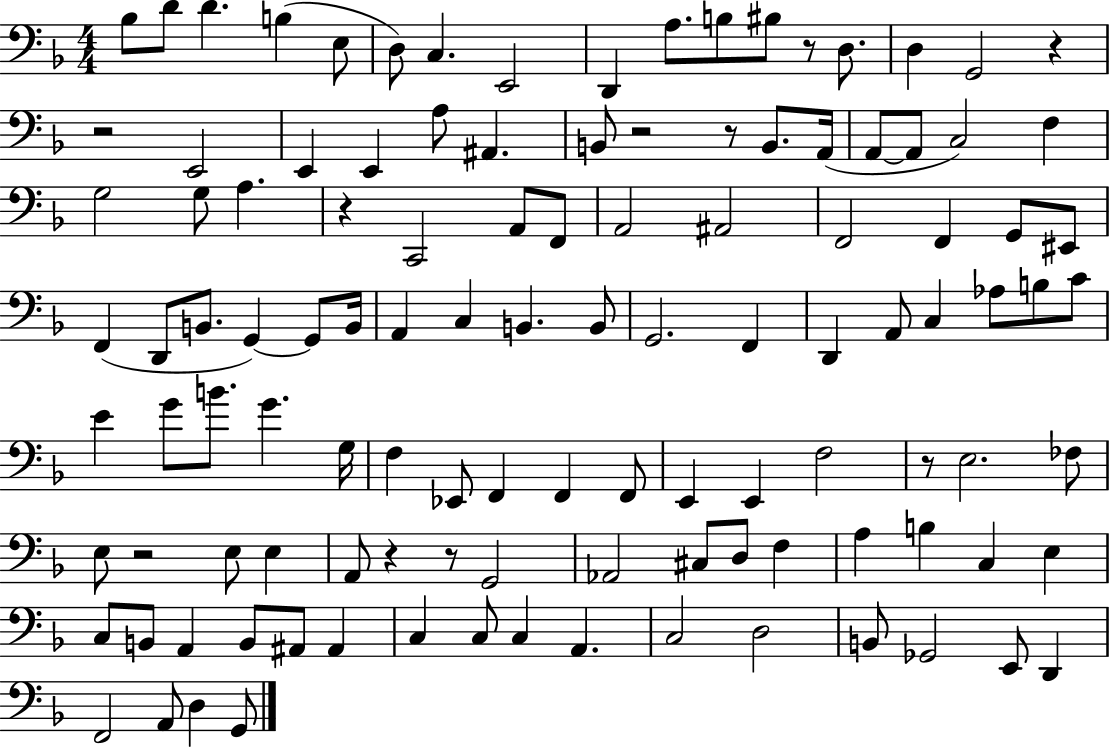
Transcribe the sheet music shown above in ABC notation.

X:1
T:
M:4/4
L:1/8
K:F clef=bass
B, D D3 (=B,2 E, | D,) C,3 E,,4 | D,,2 A,3/2 =B, ^B, z D,3/2 | D,2 G,,4 z2 |
z4 E,,4 | E,,2 E,,2 A, ^A,,3 | =B,, z4 z =B,,3/2 (A,,/2 | A,,- A,, C,4) F,2 |
G,4 G, A,3 | z2 C,,4 A,, F,, | A,,4 ^A,,4 | F,,4 F,,2 G,, ^E,, |
(F,,2 D,, =B,,3/2 G,,2-) G,, =B,,/2 | A,,2 C,2 =B,,3 =B,, | G,,6 F,,2 | D,,2 A,, C,2 _A, =B, C |
E2 G =B3/2 G3 G,/2 | F,2 _E,, F,,2 F,,2 F,, | E,,2 E,,2 F,4 | z E,6 _F, |
E, z4 E, E,2 | A,, z2 z G,,4 | _A,,4 ^C, D, F,2 | A,2 =B,2 C,2 E,2 |
C, =B,, A,,2 =B,, ^A,, ^A,,2 | C,2 C, C,2 A,,3 | C,4 D,4 | =B,, _G,,4 E,, D,,2 |
F,,4 A,, D,2 G,, |]